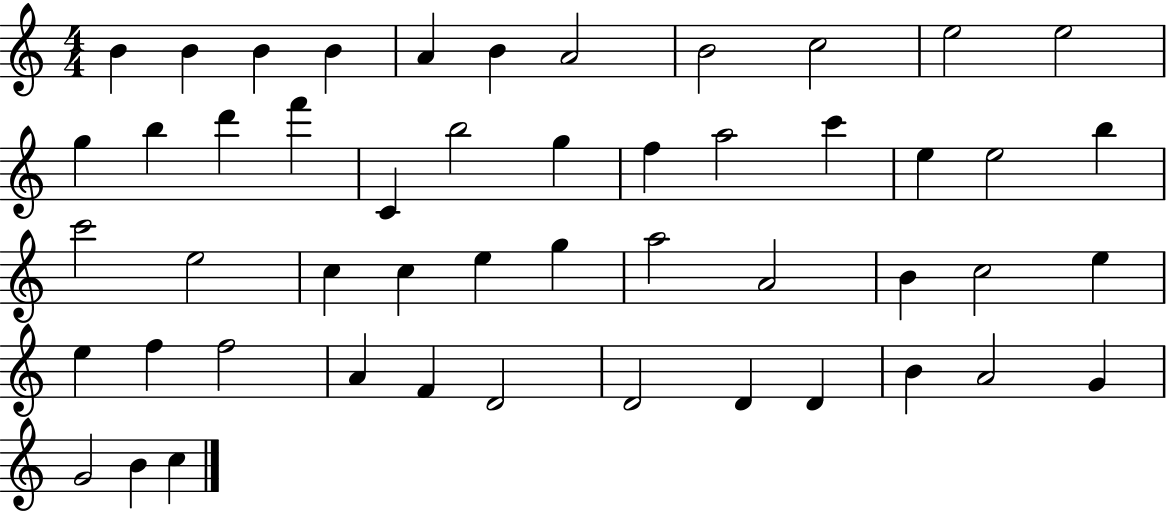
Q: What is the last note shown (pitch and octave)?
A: C5